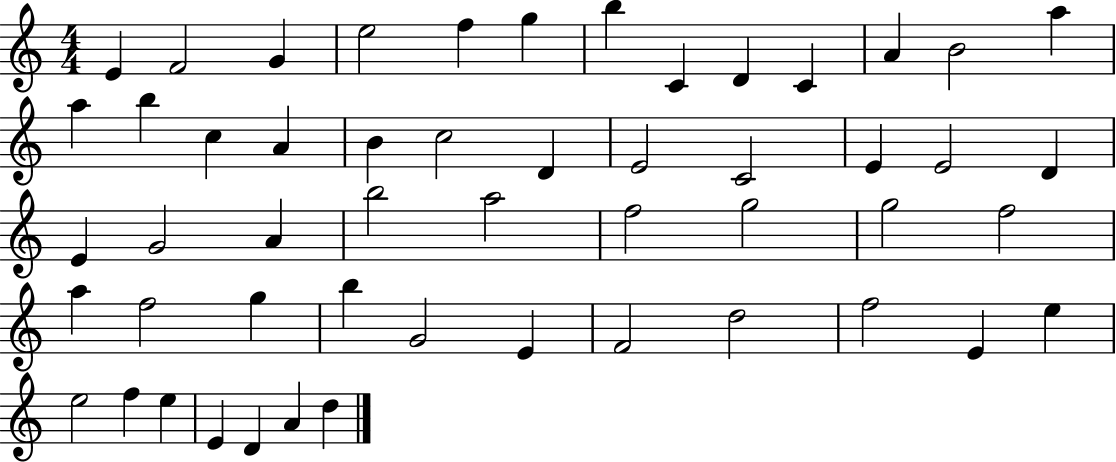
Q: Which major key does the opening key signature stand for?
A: C major